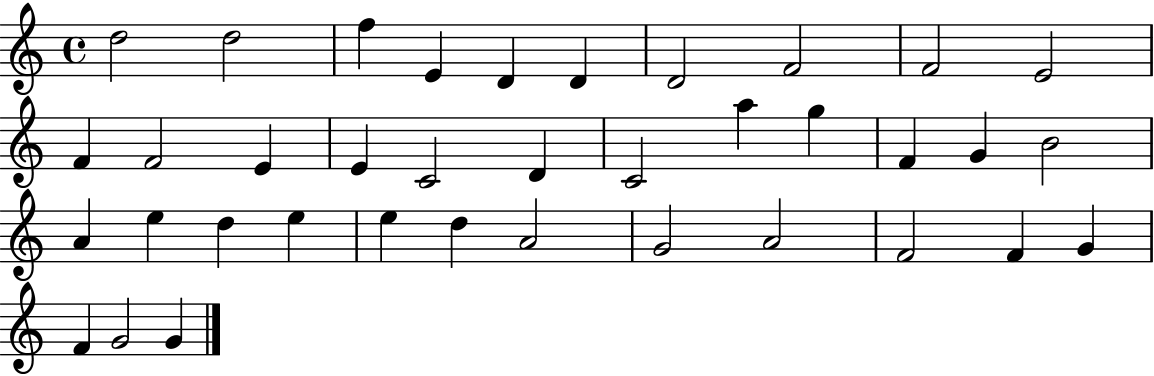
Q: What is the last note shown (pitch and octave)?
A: G4